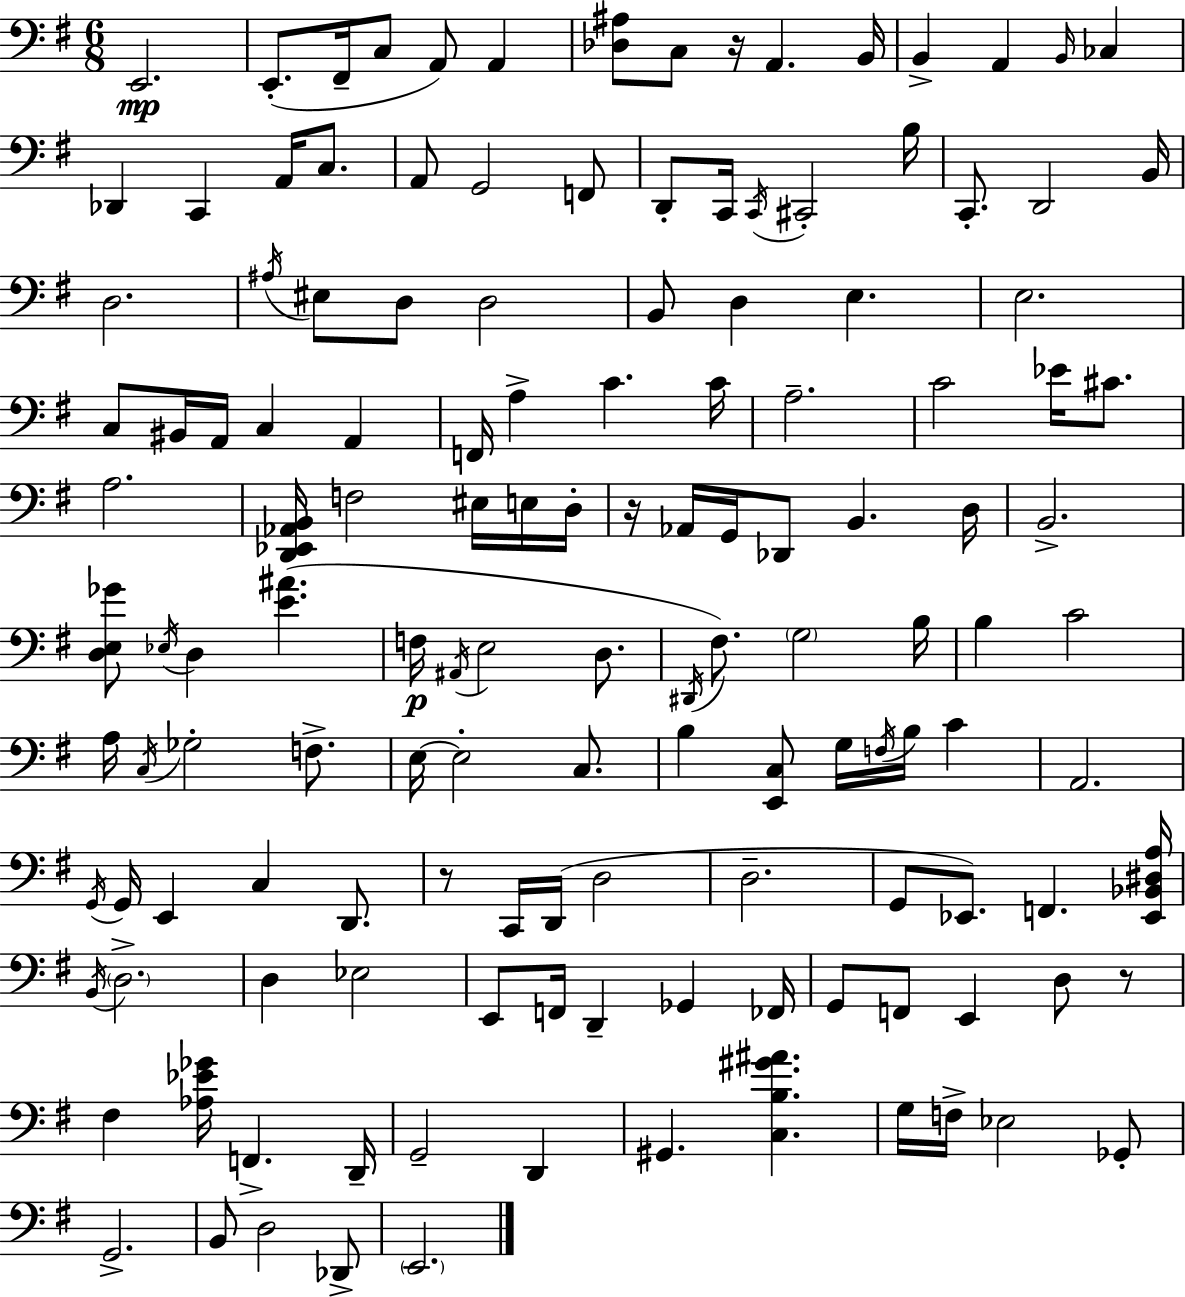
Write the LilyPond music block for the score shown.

{
  \clef bass
  \numericTimeSignature
  \time 6/8
  \key e \minor
  e,2.\mp | e,8.-.( fis,16-- c8 a,8) a,4 | <des ais>8 c8 r16 a,4. b,16 | b,4-> a,4 \grace { b,16 } ces4 | \break des,4 c,4 a,16 c8. | a,8 g,2 f,8 | d,8-. c,16 \acciaccatura { c,16 } cis,2-. b16 | c,8.-. d,2 b,16 | \break d2. | \acciaccatura { ais16 } eis8 d8 d2 | b,8 d4 e4. | e2. | \break c8 bis,16 a,16 c4 a,4 | f,16 a4-> c'4. c'16 | a2.-- | c'2 ees'16 cis'8. | \break a2. | <d, ees, aes, b,>16 f2 eis16 e16 d16-. | r16 aes,16 g,16 des,8 b,4. d16 | b,2.-> | \break <d e ges'>8 \acciaccatura { ees16 } d4 <e' ais'>4.( | f16\p \acciaccatura { ais,16 } e2 d8. | \acciaccatura { dis,16 }) fis8. \parenthesize g2 b16 | b4 c'2 | \break a16 \acciaccatura { c16 } ges2-. f8.-> | e16~ e2-. c8. | b4 <e, c>8 g16 \acciaccatura { f16 } b16 c'4 | a,2. | \break \acciaccatura { g,16 } g,16 e,4 c4 d,8. | r8 c,16 d,16( d2 | d2.-- | g,8 ees,8.) f,4. <ees, bes, dis a>16 | \break \acciaccatura { b,16 } \parenthesize d2.-> | d4 ees2 | e,8 f,16 d,4-- ges,4 fes,16 | g,8 f,8 e,4 d8 r8 | \break fis4 <aes ees' ges'>16 f,4.-> d,16-- | g,2-- d,4 | gis,4. <c b gis' ais'>4. | g16 f16-> ees2 ges,8-. | \break g,2.-> | b,8 d2 des,8-> | \parenthesize e,2. | \bar "|."
}